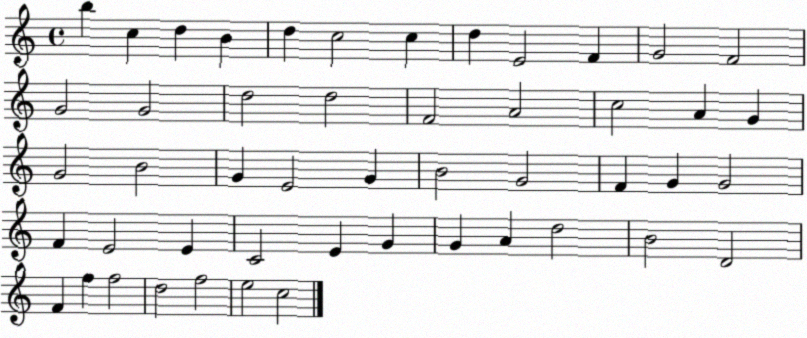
X:1
T:
M:C
L:1/8
K:C
b2 c2 d2 B2 | d2 c4 c2 | d2 E4 F2 | G4 F4 |
G4 G4 | d4 d4 | F4 A4 | c4 A2 G2 |
G4 B4 | G2 E4 G2 | B4 G4 | F2 G2 G4 |
F2 E4 E2 | C4 E2 G2 | G2 A2 d4 | B4 D4 |
F2 f2 f4 | d4 f4 | e4 c4 |]